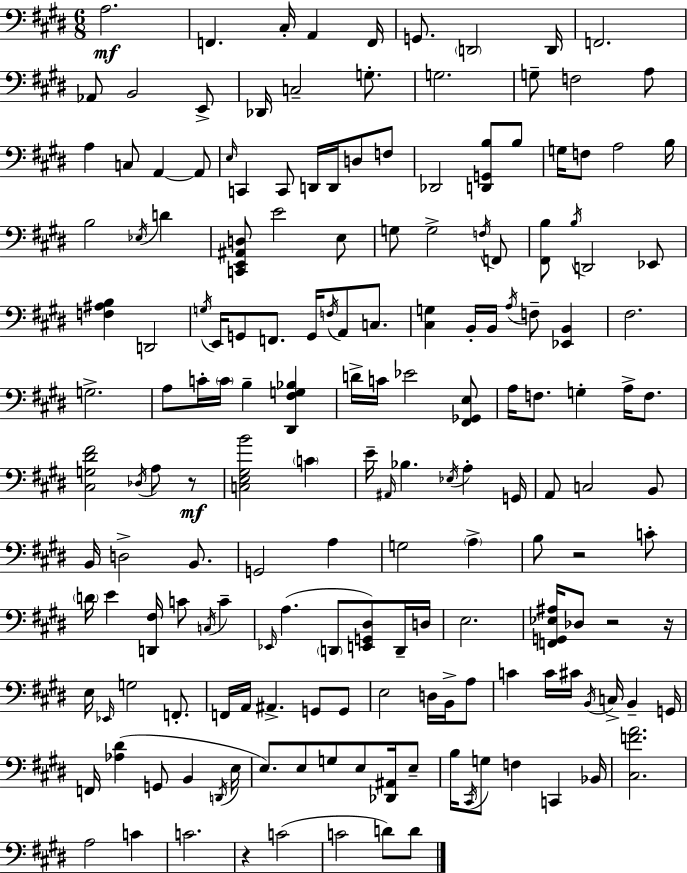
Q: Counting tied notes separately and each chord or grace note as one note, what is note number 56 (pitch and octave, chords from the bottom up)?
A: G2